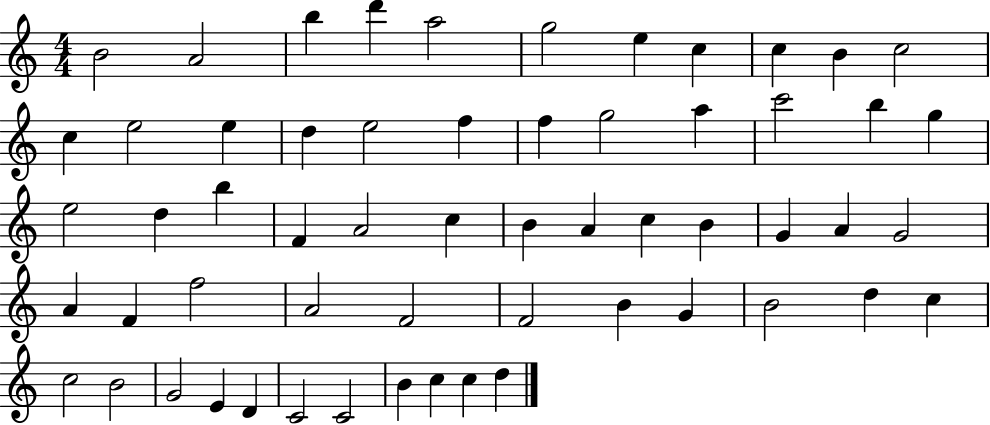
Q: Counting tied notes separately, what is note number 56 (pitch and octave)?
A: C5